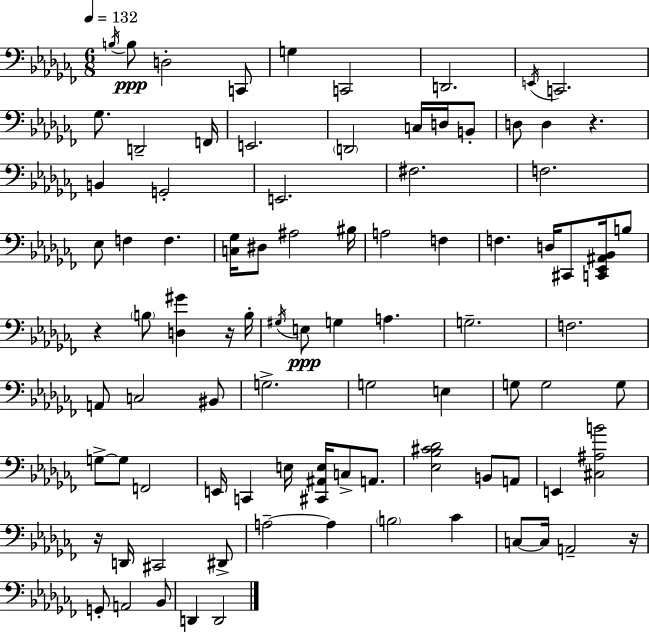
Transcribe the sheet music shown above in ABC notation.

X:1
T:
M:6/8
L:1/8
Q:1/4=132
K:Abm clef=bass
{/=B,/2} !ppp!=B, .=D,4 =C,, | =G,2 =C,,4 | =D,,6 | {/=E,,/2} =C,,6 |
G,3/2 !tenuto!=D,,4 =F,,/2 | =E,,6 | =D,,4 =C,/2 =D,/2 .=B,, | =D, =D,2 z3 |
=B,,2 .=G,,4 | =E,,6 | ^F,6 | =F,6 |
E, =F,2 =F,3 | [=C,G,]/2 ^D, ^A,4 ^B,/2 | =A,4 =F,2 | =F,3 =D,/2 ^C,, [=C,,E,,^A,,B,,]/2 =B, |
z2 =B, [=D,^G]2 z/2 .=B,/2 | {/^G,/2} !ppp!=E, =G,2 =A,3 | !tenuto!=G,6 | =F,6 |
=A,, =C,4 ^B,, | !accent!=G,6 | =G,4 =E,2 | =G, =G,4 =G, |
!accent!=G,- =G, =F,,4 | =E,,/2 =C,,2 =E,/2 [^C,,^A,,=E,]/2 !accent!=C, =A,,3/2 | [E,B,^CD]4 =B,, =A,, | =E,,2 [^C,^A,=B]4 |
z/2 =D,,/2 ^C,,4 !accent!^D,, | !tenuto!=A,4- =A,2 | =B,4 C2 | =C,- =C,/2 !tenuto!=A,,4 z/2 |
.=G,, =A,,4 B,, | =D,,2 =D,,4 |]